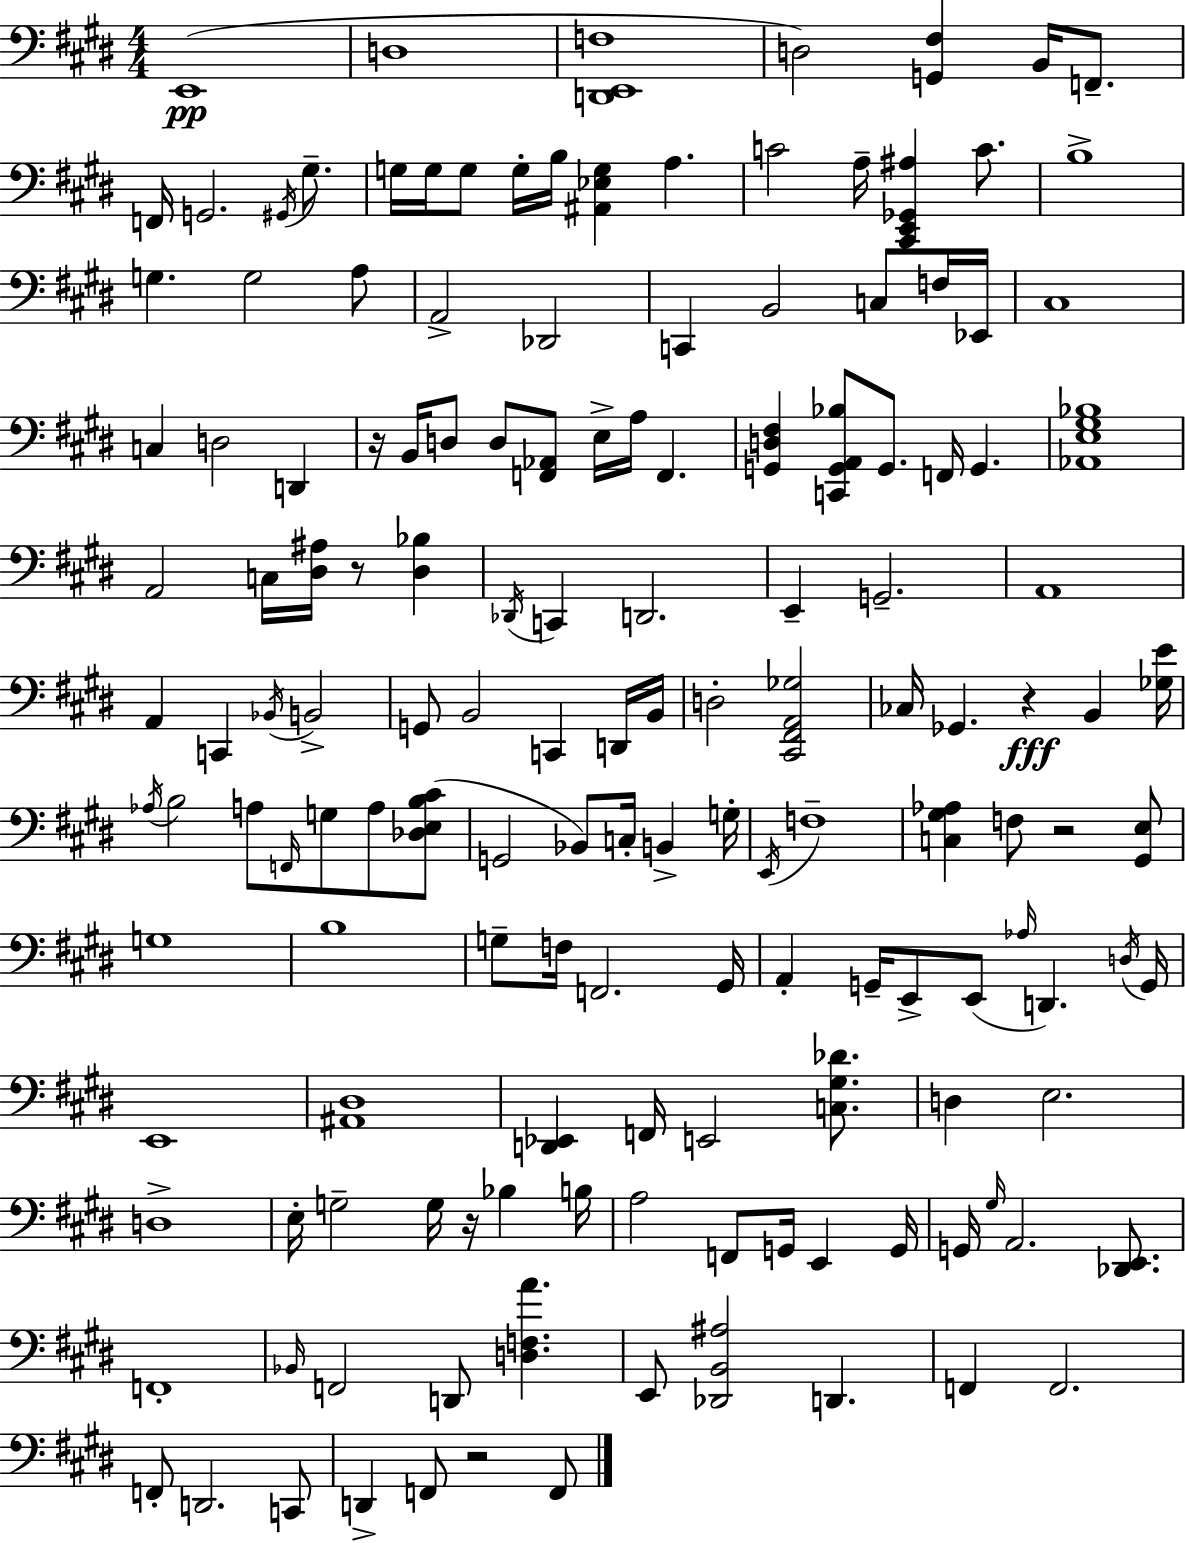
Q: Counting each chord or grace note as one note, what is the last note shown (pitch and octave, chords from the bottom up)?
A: F2